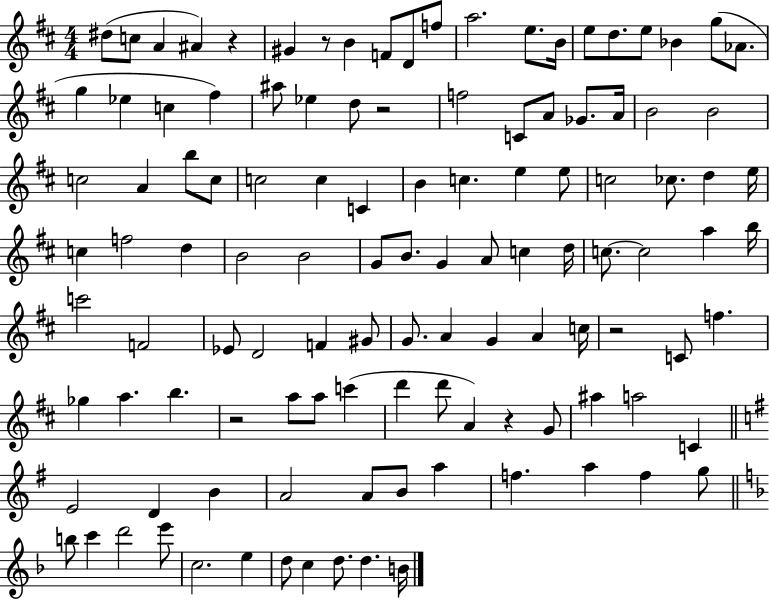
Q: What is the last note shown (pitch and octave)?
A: B4